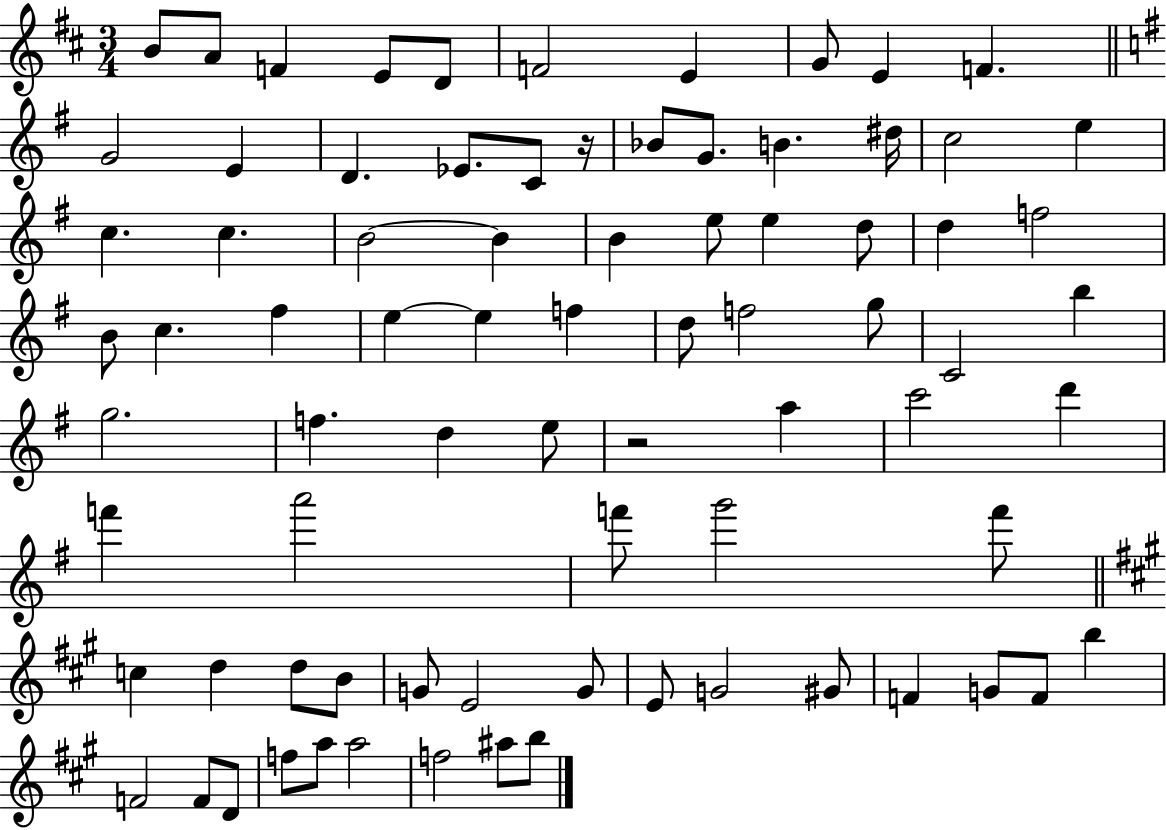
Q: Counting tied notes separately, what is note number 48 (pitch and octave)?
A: C6